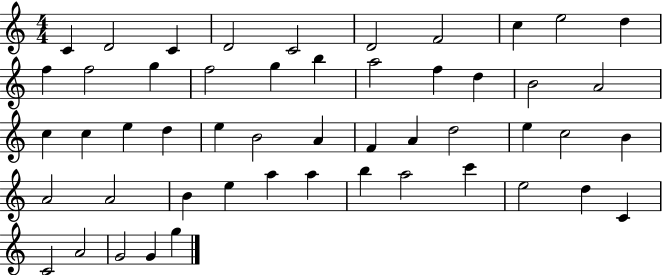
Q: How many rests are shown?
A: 0